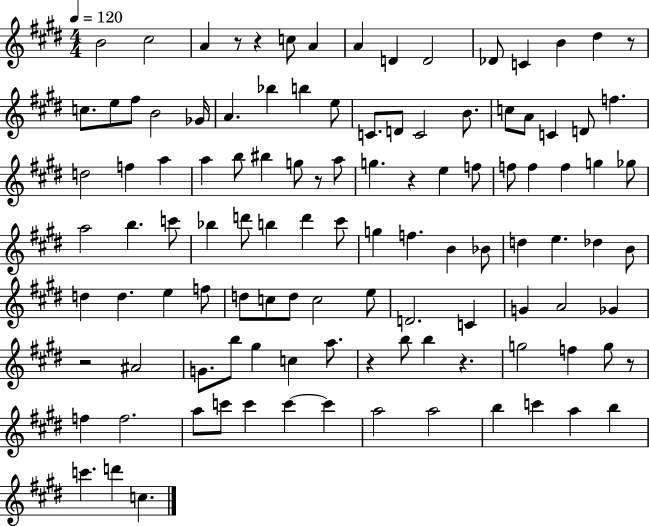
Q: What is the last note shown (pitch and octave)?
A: C5